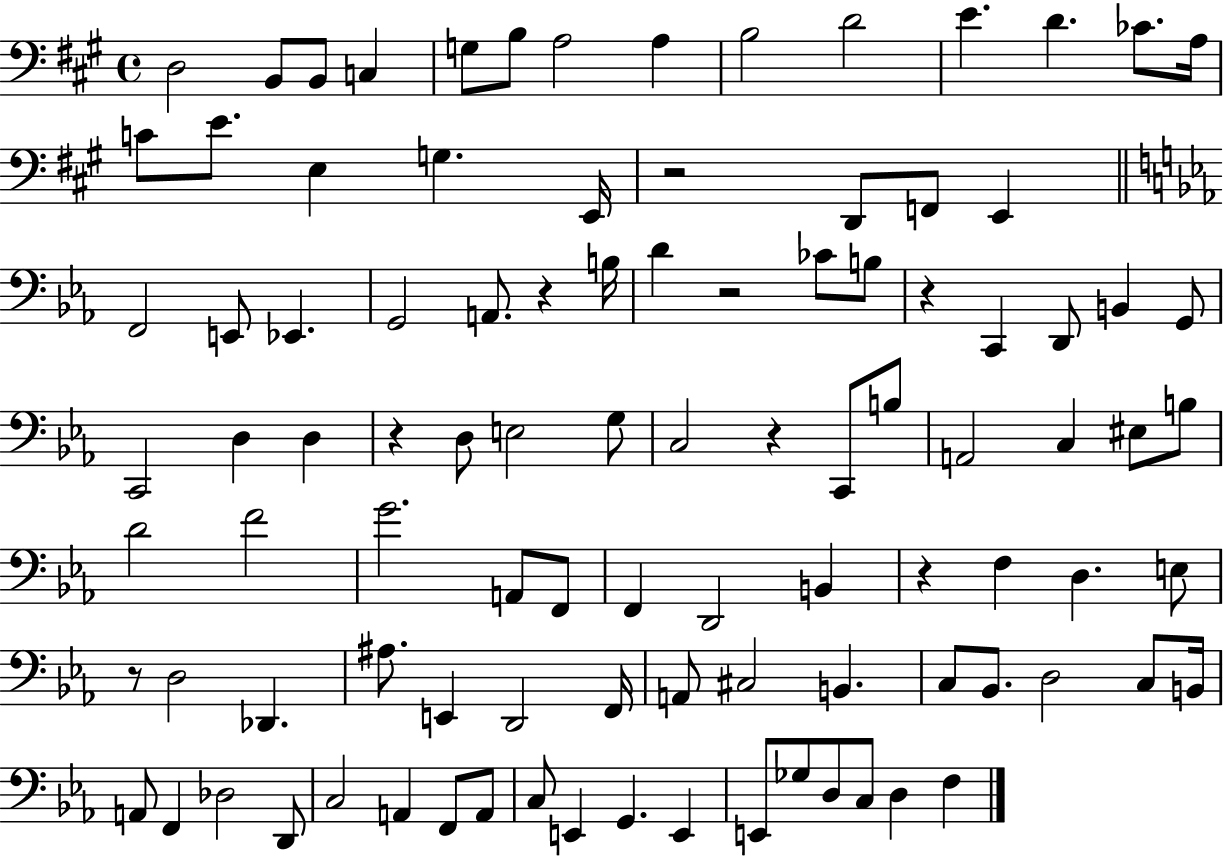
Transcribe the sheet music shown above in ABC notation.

X:1
T:
M:C
L:1/8
K:A clef=bass
D,4 B,, B,, =C,2 | =G, B, A,4 A,2 | B,4 D4 | E3 D3 _C3/2 A,/2 |
=C E3/2 E,2 =G,3 E,,/2 | z4 D,, =F,, E,,2 ||
K:Eb clef=bass
F,,4 =E,, _E,,3 | G,,4 =A,,3/2 z2 =B,/2 | D2 z4 _C =B, | z2 C,,2 D,, =B,,2 G,, |
C,,4 D,2 D,2 | z2 D, =E,4 G, | C,4 z2 C,, =B, | =A,,4 C,2 ^E, =B, |
D4 F4 | G6 =A,, F,, | F,,2 D,,4 =B,,2 | z2 F,2 D,3 =E, |
z D,4 _D,,3 | ^A,3/2 =E,,2 D,,4 F,,/2 | =A,, ^C,4 =B,,3 | C, B,,3/2 D,4 C, =B,,/2 |
=A,, F,,2 _D,4 =D,, | C,4 =A,,2 F,, =A,, | C, =E,,2 G,,3 =E,,2 | =E,, _G, D, C, D,2 F,2 |]